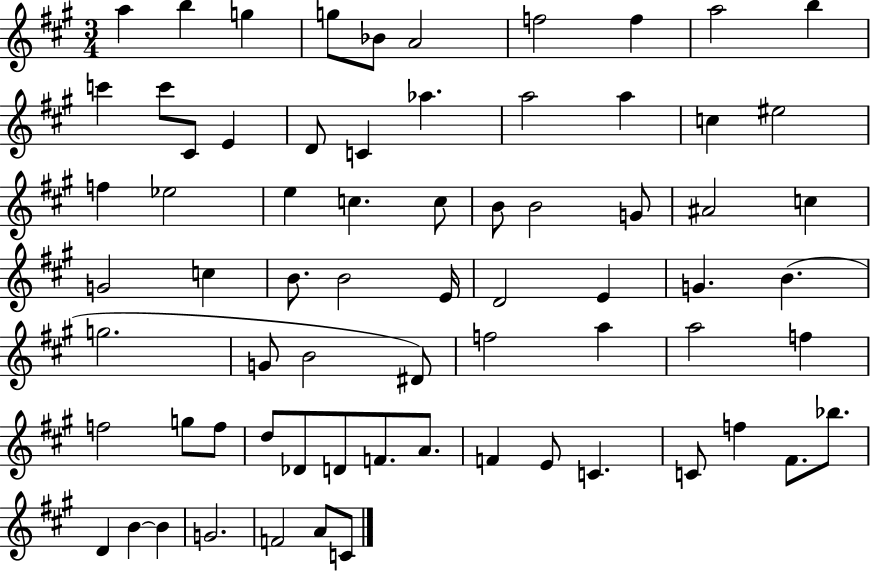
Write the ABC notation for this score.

X:1
T:
M:3/4
L:1/8
K:A
a2 b2 =g2 | =g _B A4 | =f4 =f2 | a4 b2 |
=c'2 =c' ^C E2 | D =C2 _a3 | a4 a2 | =c2 ^e4 |
=f2 _e4 | e2 =c3 =c | B B4 =G | ^A4 =c2 |
=G4 =c2 | B3/2 B4 E/2 | D4 E2 | =G3 (B3 |
=g6 | =G B4 ^D) | =f4 a2 | a4 =f2 |
=f4 =g =f | d _D =D =F3/2 A3/2 | =F2 E =C3 | =C =f2 ^F3/2 _b3/2 |
D2 B2- B2 | =G6 | =F4 A =C |]